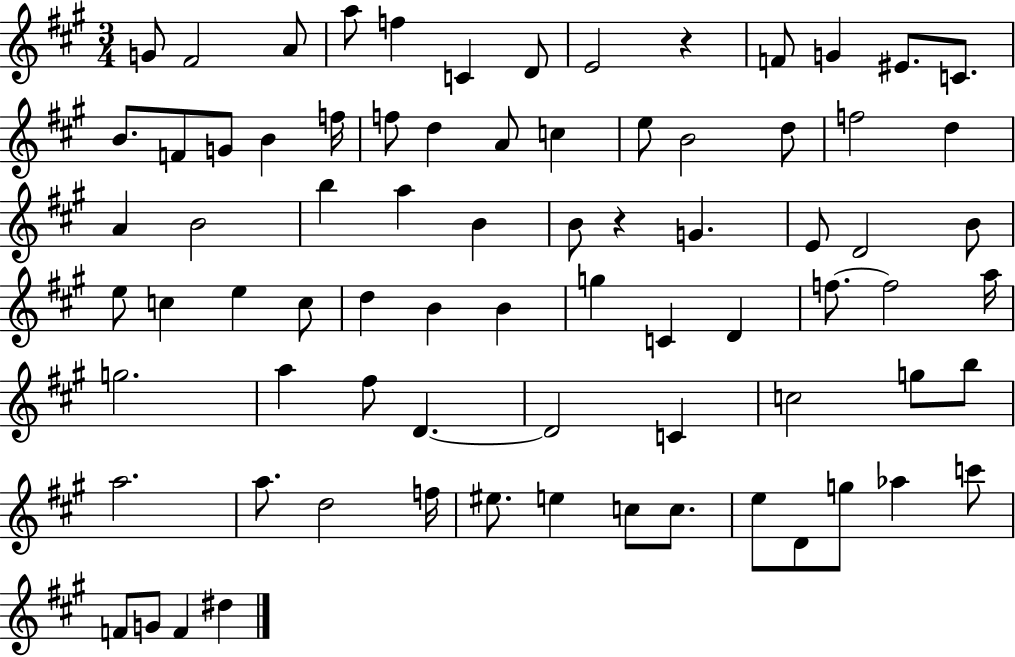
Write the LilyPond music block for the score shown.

{
  \clef treble
  \numericTimeSignature
  \time 3/4
  \key a \major
  g'8 fis'2 a'8 | a''8 f''4 c'4 d'8 | e'2 r4 | f'8 g'4 eis'8. c'8. | \break b'8. f'8 g'8 b'4 f''16 | f''8 d''4 a'8 c''4 | e''8 b'2 d''8 | f''2 d''4 | \break a'4 b'2 | b''4 a''4 b'4 | b'8 r4 g'4. | e'8 d'2 b'8 | \break e''8 c''4 e''4 c''8 | d''4 b'4 b'4 | g''4 c'4 d'4 | f''8.~ f''2 a''16 | \break g''2. | a''4 fis''8 d'4.~ | d'2 c'4 | c''2 g''8 b''8 | \break a''2. | a''8. d''2 f''16 | eis''8. e''4 c''8 c''8. | e''8 d'8 g''8 aes''4 c'''8 | \break f'8 g'8 f'4 dis''4 | \bar "|."
}